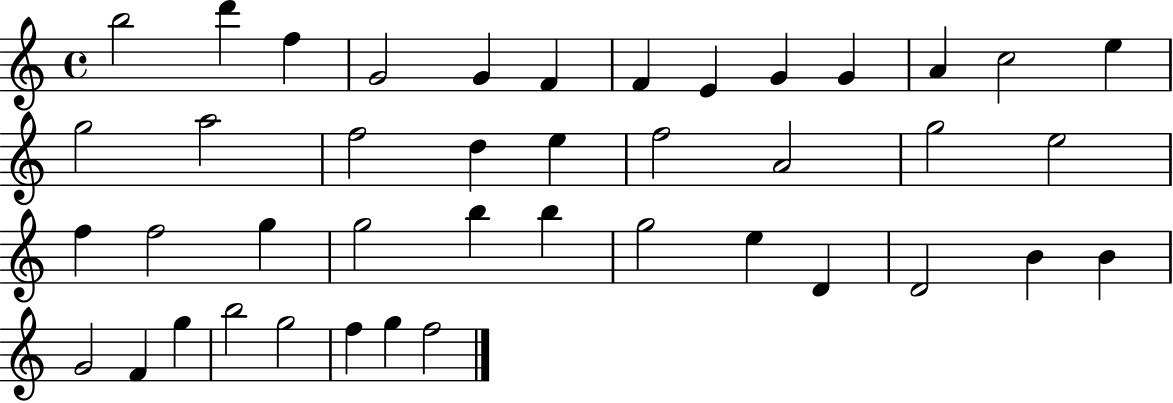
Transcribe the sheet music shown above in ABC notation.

X:1
T:
M:C
L:1/8
K:C
b4 d'2 f2 | G4 G2 F2 | F2 E2 G2 G2 | A2 c4 e2 |
g4 a4 | f4 d2 e2 | f4 A4 | g4 e4 |
f2 f4 g2 | g4 b2 b2 | g4 e2 D2 | D4 B2 B2 |
G4 F2 g2 | b4 g4 | f2 g2 f4 |]